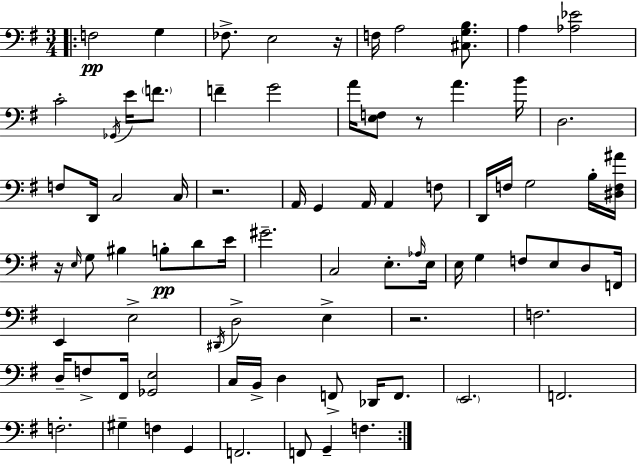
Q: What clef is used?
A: bass